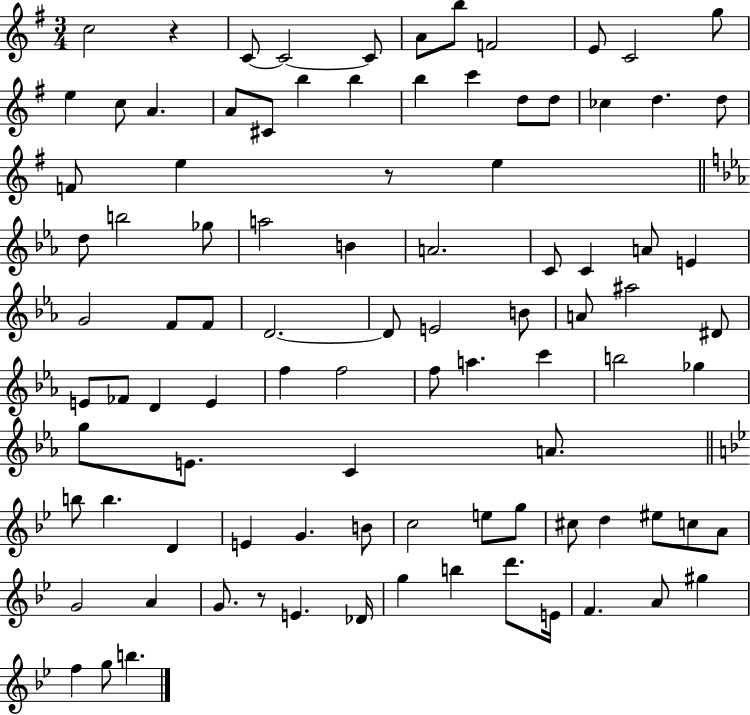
C5/h R/q C4/e C4/h C4/e A4/e B5/e F4/h E4/e C4/h G5/e E5/q C5/e A4/q. A4/e C#4/e B5/q B5/q B5/q C6/q D5/e D5/e Cb5/q D5/q. D5/e F4/e E5/q R/e E5/q D5/e B5/h Gb5/e A5/h B4/q A4/h. C4/e C4/q A4/e E4/q G4/h F4/e F4/e D4/h. D4/e E4/h B4/e A4/e A#5/h D#4/e E4/e Fb4/e D4/q E4/q F5/q F5/h F5/e A5/q. C6/q B5/h Gb5/q G5/e E4/e. C4/q A4/e. B5/e B5/q. D4/q E4/q G4/q. B4/e C5/h E5/e G5/e C#5/e D5/q E#5/e C5/e A4/e G4/h A4/q G4/e. R/e E4/q. Db4/s G5/q B5/q D6/e. E4/s F4/q. A4/e G#5/q F5/q G5/e B5/q.